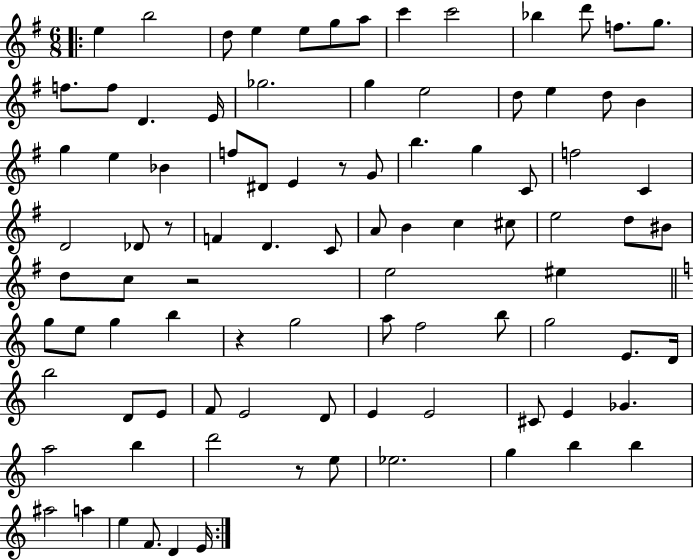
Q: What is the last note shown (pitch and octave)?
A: E4